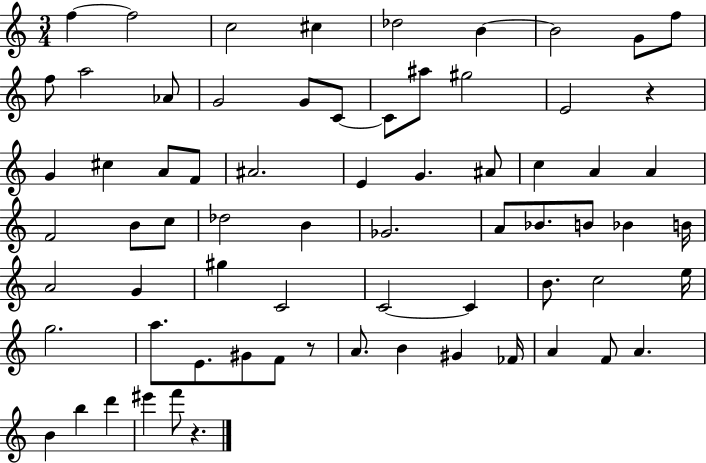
{
  \clef treble
  \numericTimeSignature
  \time 3/4
  \key c \major
  f''4~ f''2 | c''2 cis''4 | des''2 b'4~ | b'2 g'8 f''8 | \break f''8 a''2 aes'8 | g'2 g'8 c'8~ | c'8 ais''8 gis''2 | e'2 r4 | \break g'4 cis''4 a'8 f'8 | ais'2. | e'4 g'4. ais'8 | c''4 a'4 a'4 | \break f'2 b'8 c''8 | des''2 b'4 | ges'2. | a'8 bes'8. b'8 bes'4 b'16 | \break a'2 g'4 | gis''4 c'2 | c'2~ c'4 | b'8. c''2 e''16 | \break g''2. | a''8. e'8. gis'8 f'8 r8 | a'8. b'4 gis'4 fes'16 | a'4 f'8 a'4. | \break b'4 b''4 d'''4 | eis'''4 f'''8 r4. | \bar "|."
}